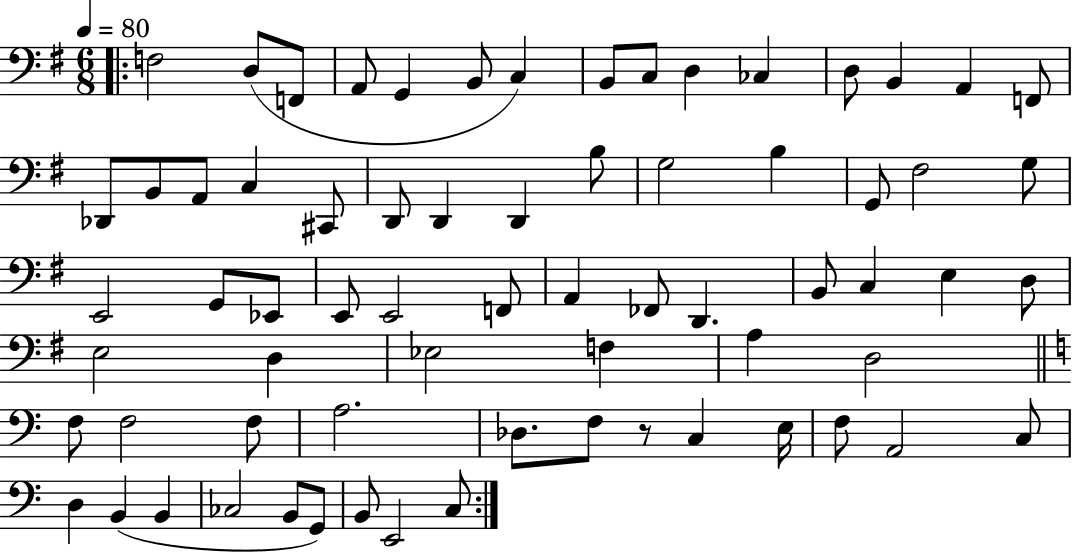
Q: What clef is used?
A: bass